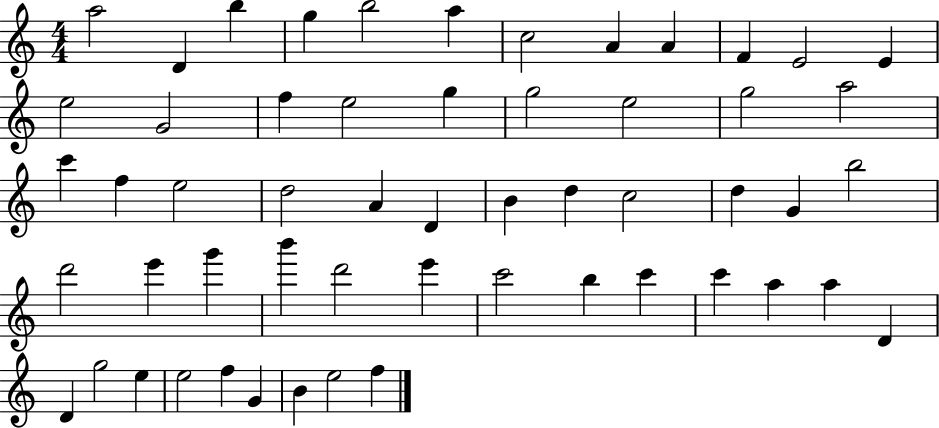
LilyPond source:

{
  \clef treble
  \numericTimeSignature
  \time 4/4
  \key c \major
  a''2 d'4 b''4 | g''4 b''2 a''4 | c''2 a'4 a'4 | f'4 e'2 e'4 | \break e''2 g'2 | f''4 e''2 g''4 | g''2 e''2 | g''2 a''2 | \break c'''4 f''4 e''2 | d''2 a'4 d'4 | b'4 d''4 c''2 | d''4 g'4 b''2 | \break d'''2 e'''4 g'''4 | b'''4 d'''2 e'''4 | c'''2 b''4 c'''4 | c'''4 a''4 a''4 d'4 | \break d'4 g''2 e''4 | e''2 f''4 g'4 | b'4 e''2 f''4 | \bar "|."
}